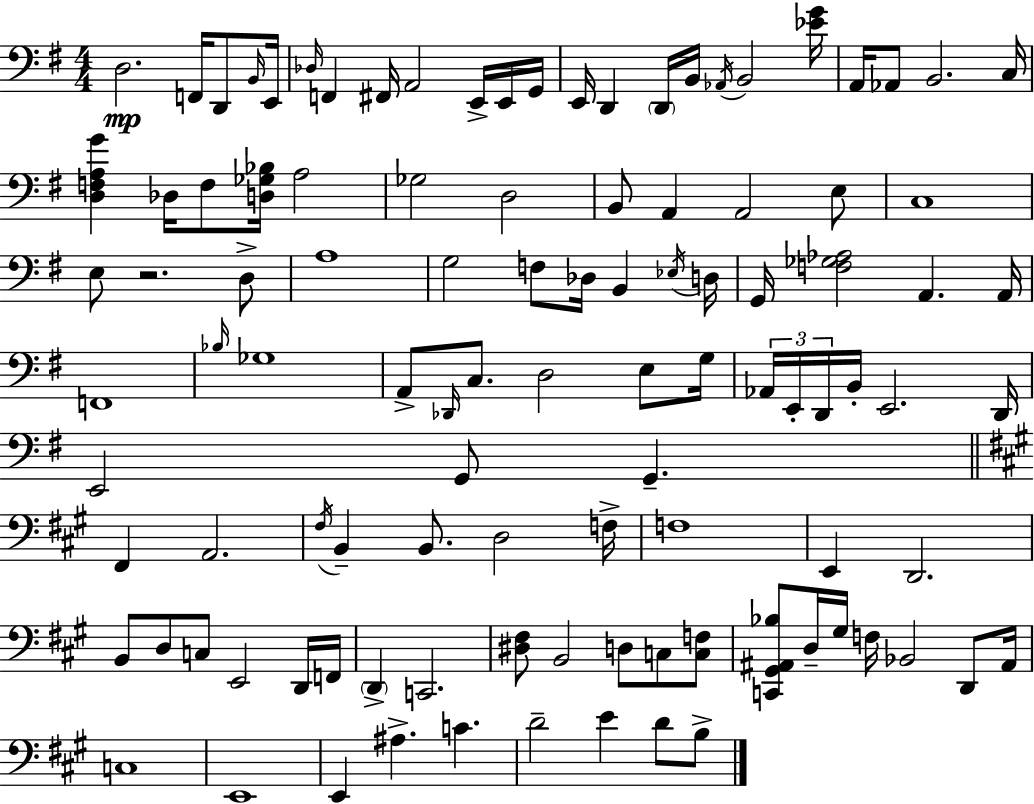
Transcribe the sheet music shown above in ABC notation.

X:1
T:
M:4/4
L:1/8
K:G clef=bass
!mp!D,6 =F,,/2 D,, {B,,/2} E,,/2 | {_D,/2} =F,,2 ^F,,/2 A,,4 !accent!E,,/2 E,,/2 G,,/2 | E,,/2 D,,2 D,,/2 B,,/2 {/_A,,/2} B,,4 [_EG]/2 | A,,/2 _A,, B,,6 C,/2 |
[D,=F,A,G]2 _D,/2 =F, [=D,_G,_B,]/2 A,4 | _G,4 D,4 | B,, A,,2 A,,4 E, | C,8 |
E, z6 !accent!D, | A,8 | G,4 =F, _D,/2 B,,2 {/_E,/2} =D,/2 | G,,/2 [=F,_G,_A,]4 =A,,3 =A,,/2 |
=F,,8 | {_B,/2} _G,8 | !accent!A,, {_D,,/2} C,3/2 =D,4 E, G,/2 | (3_A,,/2 .E,,/2 D,,/2 .B,,/2 E,,6 D,,/2 |
E,,4 G,, !tenuto!G,,3 ||
K:A clef=bass
F,,2 A,,6 | {/F,/2} !tenuto!B,,2 B,,3/2 D,4 !accent!=F,/2 | =F,8 | E,,2 D,,6 |
B,, D, =C, E,,4 D,,/2 =F,,/2 | !accent!D,,2 =C,,6 | [^D,F,] B,,4 =D, =C, [=C,=F,] | [=C,,G,,^A,,_B,] !tenuto!D,/2 G,/2 =F,/2 _B,,4 D,, ^A,,/2 |
=C,8 | E,,8 | E,,2 !accent!^A,3 =C3 | !tenuto!D4 E2 D !accent!B, |]